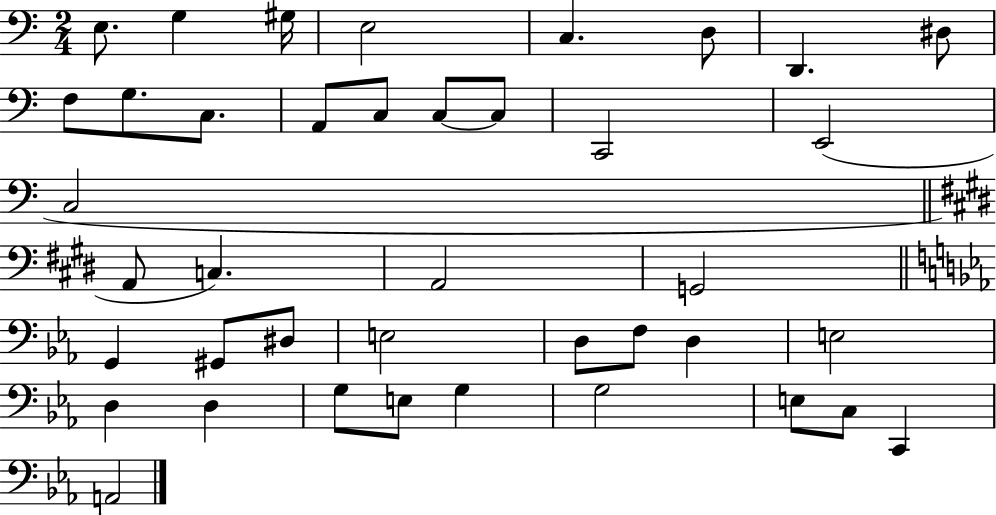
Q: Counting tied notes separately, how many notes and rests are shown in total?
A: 40